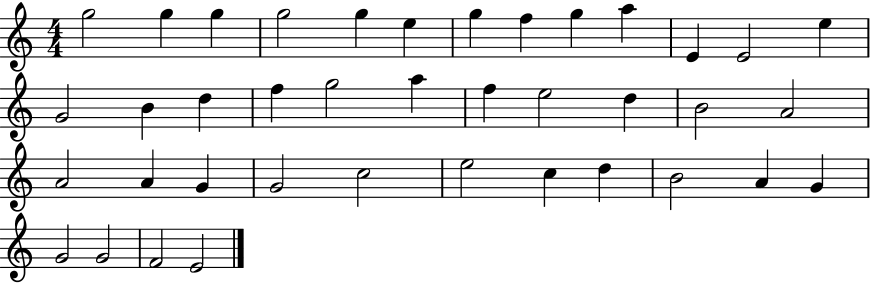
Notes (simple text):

G5/h G5/q G5/q G5/h G5/q E5/q G5/q F5/q G5/q A5/q E4/q E4/h E5/q G4/h B4/q D5/q F5/q G5/h A5/q F5/q E5/h D5/q B4/h A4/h A4/h A4/q G4/q G4/h C5/h E5/h C5/q D5/q B4/h A4/q G4/q G4/h G4/h F4/h E4/h